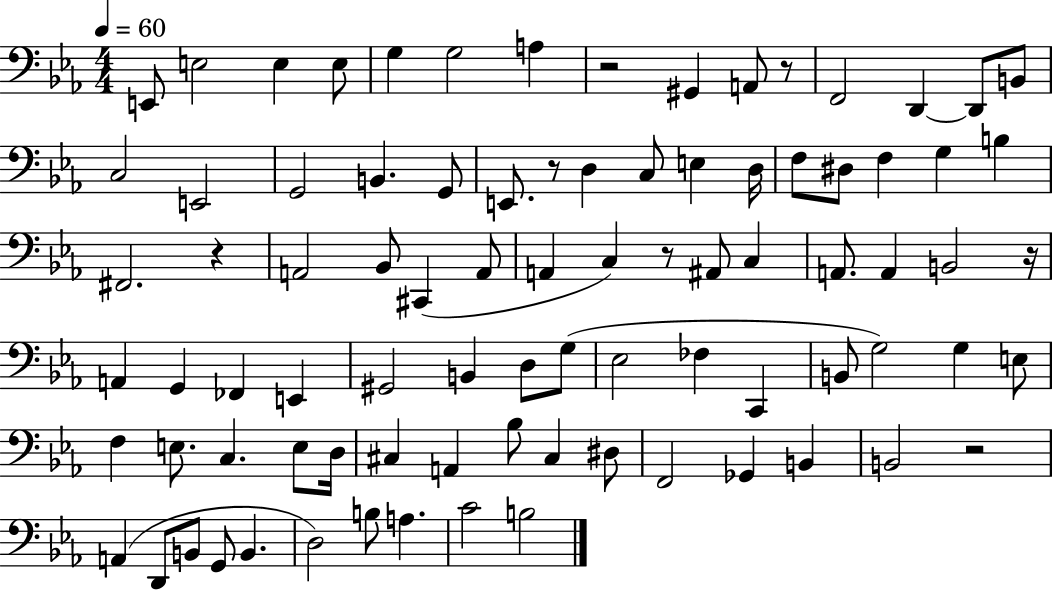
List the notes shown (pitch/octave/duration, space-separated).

E2/e E3/h E3/q E3/e G3/q G3/h A3/q R/h G#2/q A2/e R/e F2/h D2/q D2/e B2/e C3/h E2/h G2/h B2/q. G2/e E2/e. R/e D3/q C3/e E3/q D3/s F3/e D#3/e F3/q G3/q B3/q F#2/h. R/q A2/h Bb2/e C#2/q A2/e A2/q C3/q R/e A#2/e C3/q A2/e. A2/q B2/h R/s A2/q G2/q Fb2/q E2/q G#2/h B2/q D3/e G3/e Eb3/h Fb3/q C2/q B2/e G3/h G3/q E3/e F3/q E3/e. C3/q. E3/e D3/s C#3/q A2/q Bb3/e C#3/q D#3/e F2/h Gb2/q B2/q B2/h R/h A2/q D2/e B2/e G2/e B2/q. D3/h B3/e A3/q. C4/h B3/h